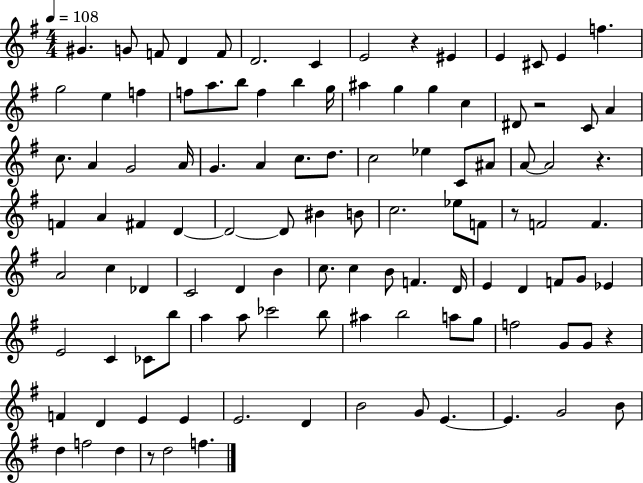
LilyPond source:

{
  \clef treble
  \numericTimeSignature
  \time 4/4
  \key g \major
  \tempo 4 = 108
  gis'4. g'8 f'8 d'4 f'8 | d'2. c'4 | e'2 r4 eis'4 | e'4 cis'8 e'4 f''4. | \break g''2 e''4 f''4 | f''8 a''8. b''8 f''4 b''4 g''16 | ais''4 g''4 g''4 c''4 | dis'8 r2 c'8 a'4 | \break c''8. a'4 g'2 a'16 | g'4. a'4 c''8. d''8. | c''2 ees''4 c'8 ais'8 | a'8~ a'2 r4. | \break f'4 a'4 fis'4 d'4~ | d'2~ d'8 bis'4 b'8 | c''2. ees''8 f'8 | r8 f'2 f'4. | \break a'2 c''4 des'4 | c'2 d'4 b'4 | c''8. c''4 b'8 f'4. d'16 | e'4 d'4 f'8 g'8 ees'4 | \break e'2 c'4 ces'8 b''8 | a''4 a''8 ces'''2 b''8 | ais''4 b''2 a''8 g''8 | f''2 g'8 g'8 r4 | \break f'4 d'4 e'4 e'4 | e'2. d'4 | b'2 g'8 e'4.~ | e'4. g'2 b'8 | \break d''4 f''2 d''4 | r8 d''2 f''4. | \bar "|."
}